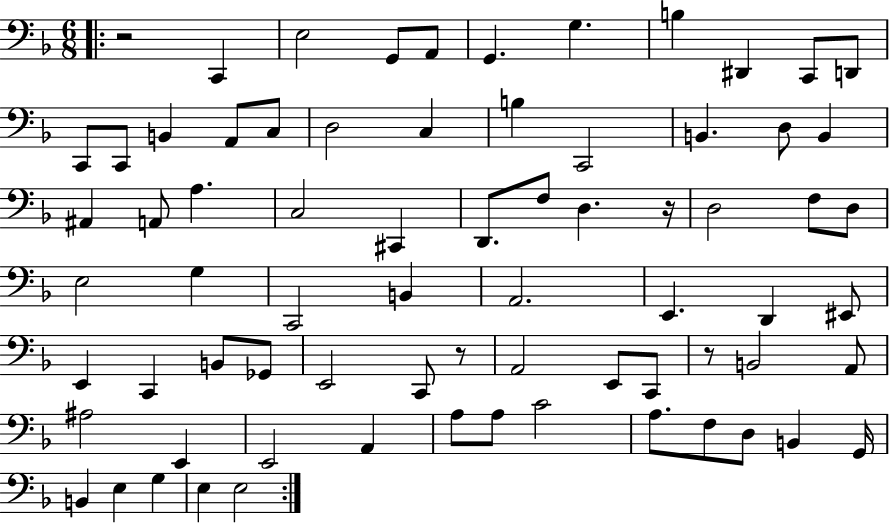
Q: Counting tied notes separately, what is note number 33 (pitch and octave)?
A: D3